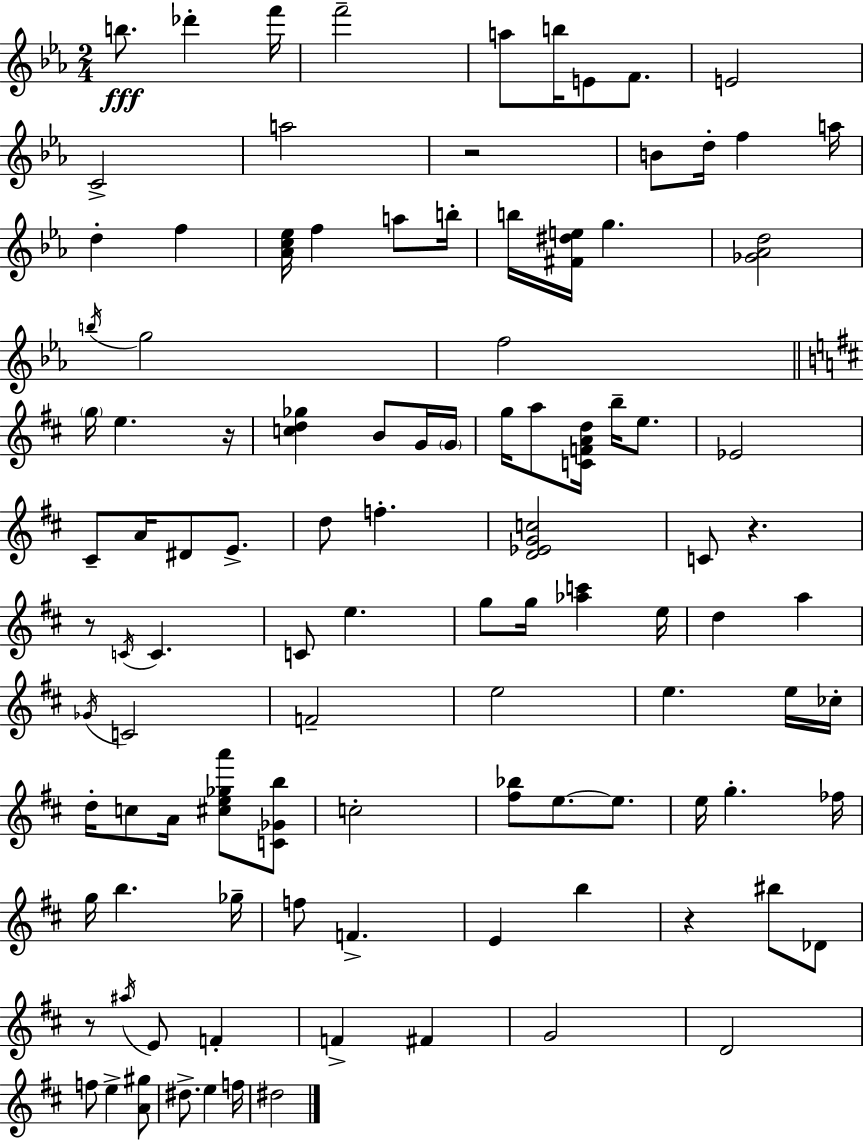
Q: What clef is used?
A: treble